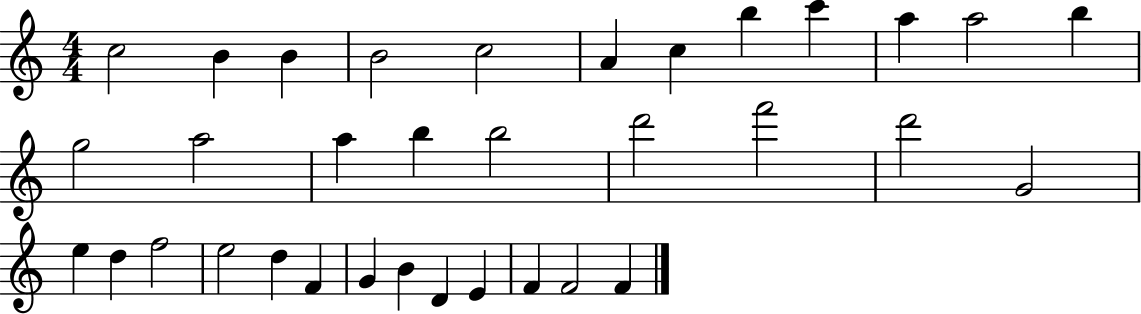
C5/h B4/q B4/q B4/h C5/h A4/q C5/q B5/q C6/q A5/q A5/h B5/q G5/h A5/h A5/q B5/q B5/h D6/h F6/h D6/h G4/h E5/q D5/q F5/h E5/h D5/q F4/q G4/q B4/q D4/q E4/q F4/q F4/h F4/q